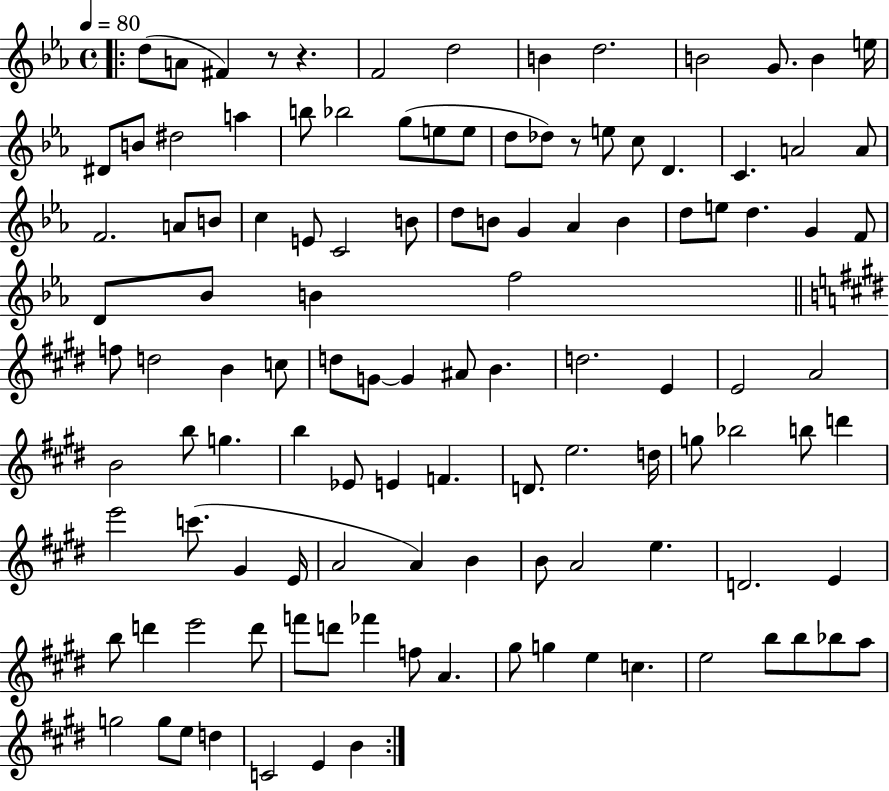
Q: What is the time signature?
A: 4/4